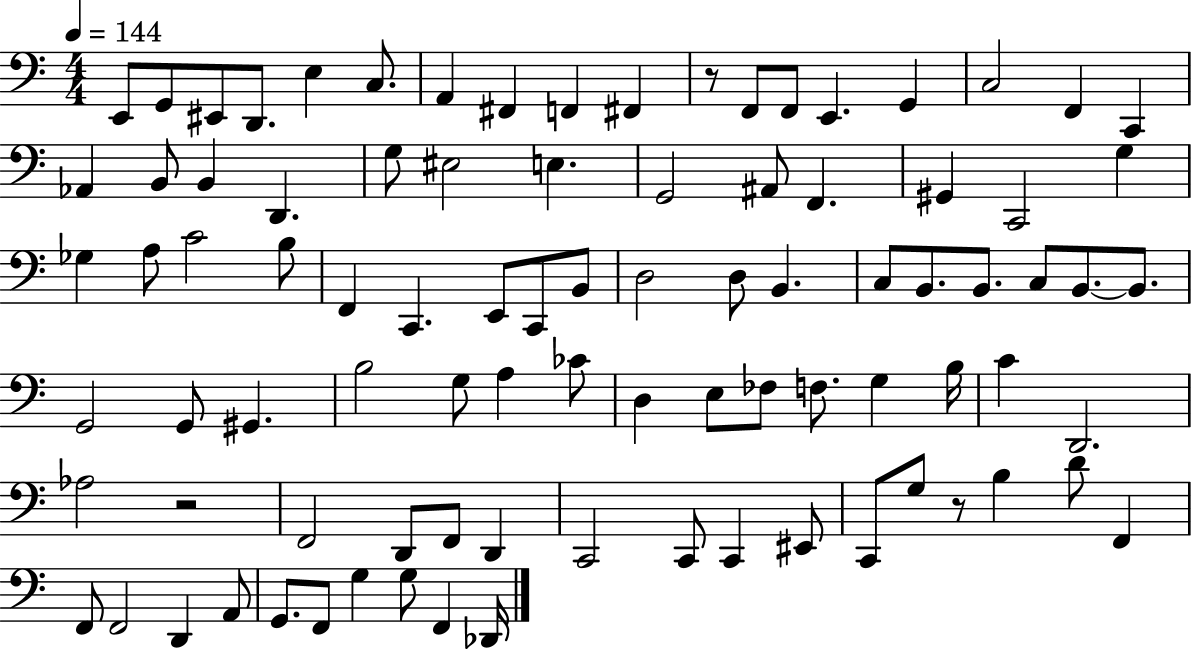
E2/e G2/e E#2/e D2/e. E3/q C3/e. A2/q F#2/q F2/q F#2/q R/e F2/e F2/e E2/q. G2/q C3/h F2/q C2/q Ab2/q B2/e B2/q D2/q. G3/e E#3/h E3/q. G2/h A#2/e F2/q. G#2/q C2/h G3/q Gb3/q A3/e C4/h B3/e F2/q C2/q. E2/e C2/e B2/e D3/h D3/e B2/q. C3/e B2/e. B2/e. C3/e B2/e. B2/e. G2/h G2/e G#2/q. B3/h G3/e A3/q Cb4/e D3/q E3/e Fb3/e F3/e. G3/q B3/s C4/q D2/h. Ab3/h R/h F2/h D2/e F2/e D2/q C2/h C2/e C2/q E#2/e C2/e G3/e R/e B3/q D4/e F2/q F2/e F2/h D2/q A2/e G2/e. F2/e G3/q G3/e F2/q Db2/s